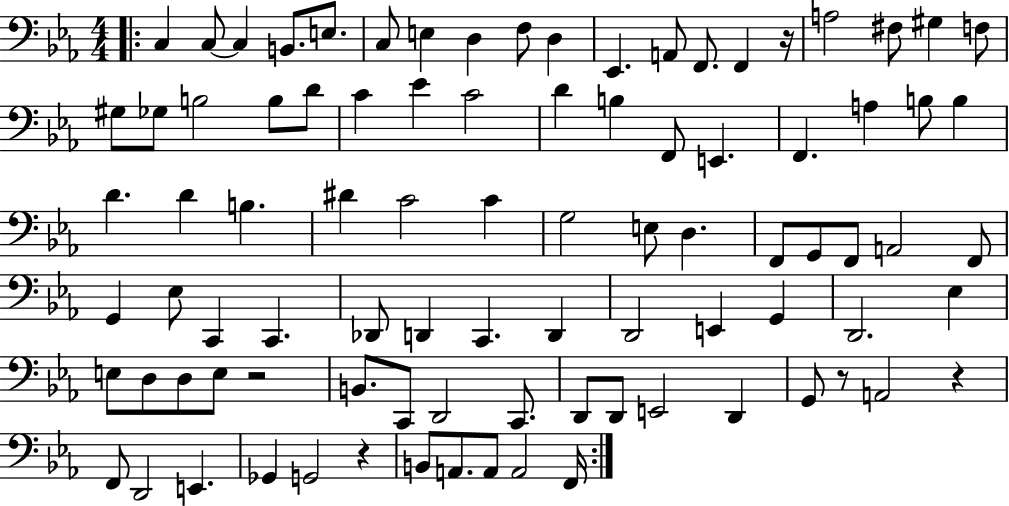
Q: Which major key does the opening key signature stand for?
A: Eb major